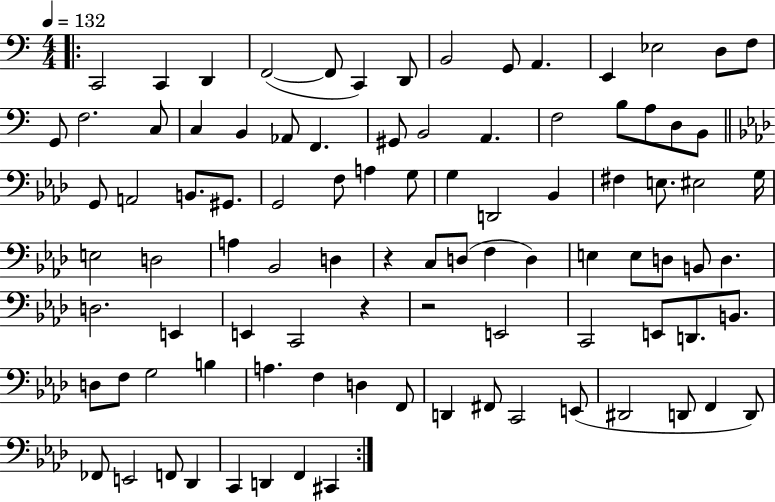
X:1
T:
M:4/4
L:1/8
Q:1/4=132
K:C clef=bass
|: C,,4 C,,2 D,,2 | (F,,4- F,, C,,2) D,, | B,,4 G,, A,,3 | E,,2 _E,4 D, F, |
G,, F,6 C, | C,2 B,,2 _A,, F,,3 | ^G,, B,,4 A,,3 | F,4 B, A, D, B,, ||
K:Fm clef=bass
G,, =A,,4 =B,,3/2 ^G,,3/2 | G,,4 F, =A,2 G, | G,2 =D,,4 B,,2 | ^F,2 =E,3/2 ^E,4 G,/2 |
=E,4 =D,4 | =A,2 B,,4 =D,2 | z2 C, (=D, F,2 =D,2) | =E,2 =E, =D, =B,, =D,3 |
=D,6 =E,,2 | =E,,2 C,,4 z2 | z4 =E,,4 | C,,4 =E,, =D,,3/2 =B,,3/2 |
=D, F, G,4 =B,2 | =A,3 F,2 =D,2 F,, | =D,,2 ^F,, C,,4 (=E,, | ^D,,4 =D,, F,,2 =D,,) |
_F,, =E,,4 =F,, D,,2 | C,,2 =D,,2 F,,2 ^C,,2 :|